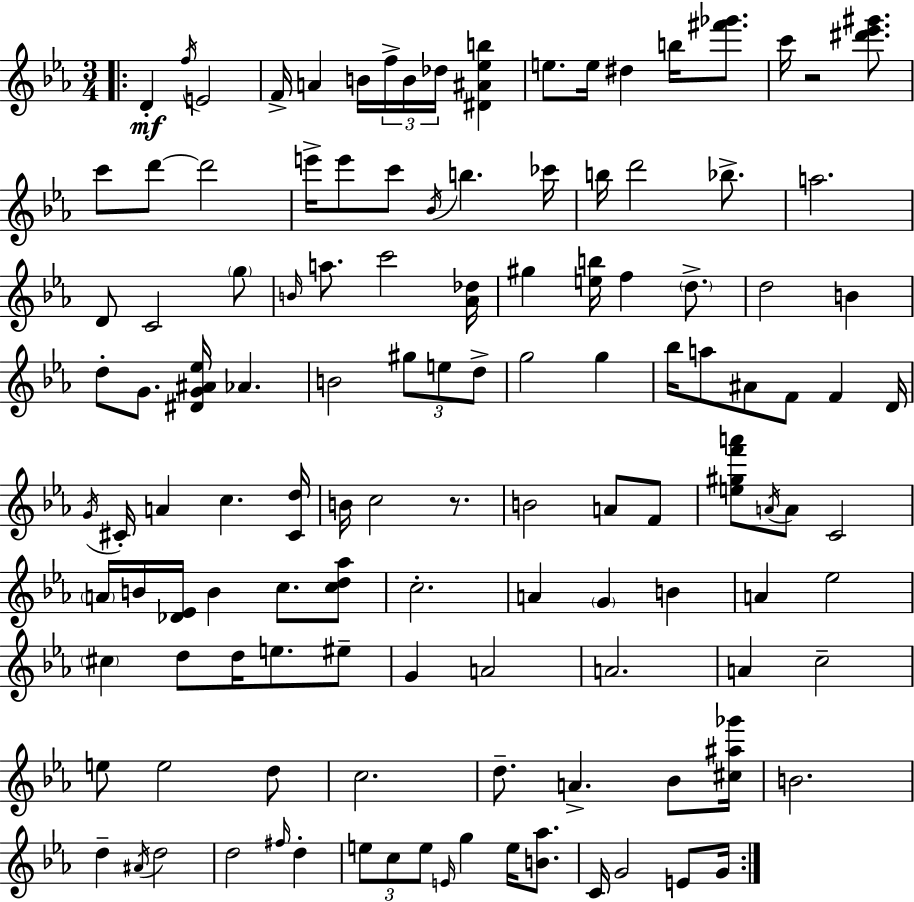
D4/q {F5/s} E4/h F4/s A4/q B4/s 3(F5/s B4/s Db5/s) [D#4,A#4,Eb5,B5]/q E5/e. E5/s D#5/q B5/s [F#6,Gb6]/e. C6/s R/h [D#6,Eb6,G#6]/e. C6/e D6/e D6/h E6/s E6/e C6/e {Bb4/s} B5/q. Cb6/s B5/s D6/h Bb5/e. A5/h. D4/e C4/h G5/e {B4/s} A5/e. C6/h [Ab4,Db5]/s G#5/q [E5,B5]/s F5/q D5/e. D5/h B4/q D5/e G4/e. [D#4,G4,A#4,Eb5]/s Ab4/q. B4/h 3(G#5/e E5/e D5/e) G5/h G5/q Bb5/s A5/e A#4/e F4/e F4/q D4/s {G4/s} C#4/s A4/q C5/q. [C#4,D5]/s B4/s C5/h R/e. B4/h A4/e F4/e [E5,G#5,F6,A6]/e {A4/s} A4/e C4/h A4/s B4/s [Db4,Eb4]/s B4/q C5/e. [C5,D5,Ab5]/e C5/h. A4/q G4/q B4/q A4/q Eb5/h C#5/q D5/e D5/s E5/e. E#5/e G4/q A4/h A4/h. A4/q C5/h E5/e E5/h D5/e C5/h. D5/e. A4/q. Bb4/e [C#5,A#5,Gb6]/s B4/h. D5/q {A#4/s} D5/h D5/h {F#5/s} D5/q 3(E5/e C5/e E5/e) {E4/s} G5/q E5/s [B4,Ab5]/e. C4/s G4/h E4/e G4/s